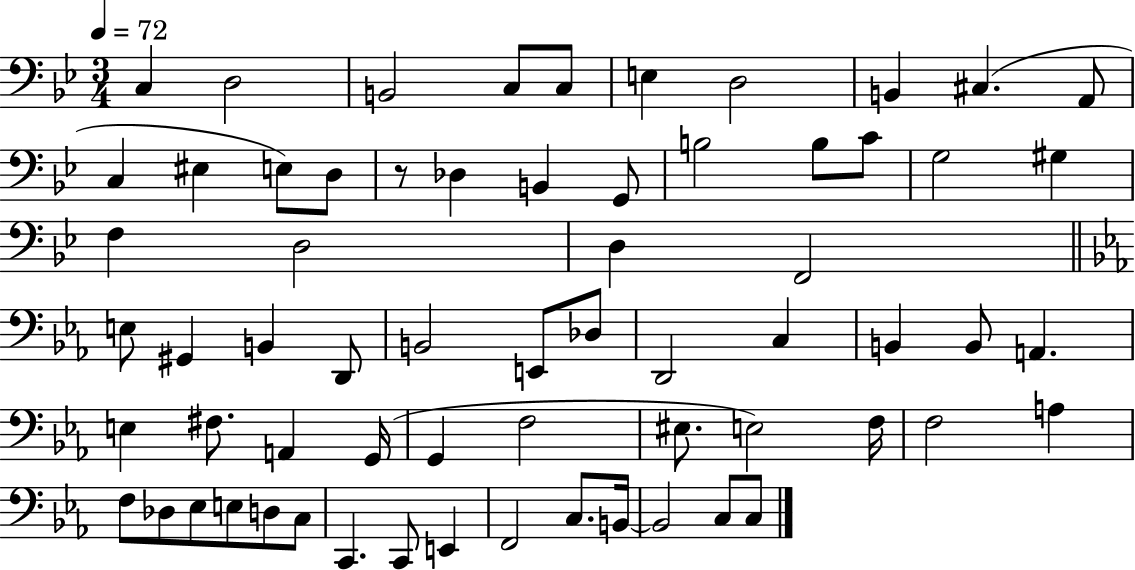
X:1
T:
M:3/4
L:1/8
Q:1/4=72
K:Bb clef=bass
C,2 D,4 | =B,,4 C, C, | =E,2 D,4 | =B,,2 (^C,3 A,, |
C,2 ^E,2 =E,) D, | z _D,2 =B,,2 G,, | =B,4 =B, C | G,4 ^G,2 |
F,2 D,4 | D,2 F,,4 ||
K:Cm clef=bass
=E, ^G,,2 =B,,2 D,, | =B,,4 =E,, _D, | D,,4 C,2 | =B,,2 =B,, =A,,3 |
=E,2 ^F,3/2 =A,,2 (G,,/2 | G,,2 F,4 | ^E,3/2 =E,4) F,/2 | F,4 =A,2 |
F, _D, E, =E, =D, C, | C,,3 C,, =E,,2 | F,,4 C,3/2 =B,,/2- | =B,,4 C, C, |]